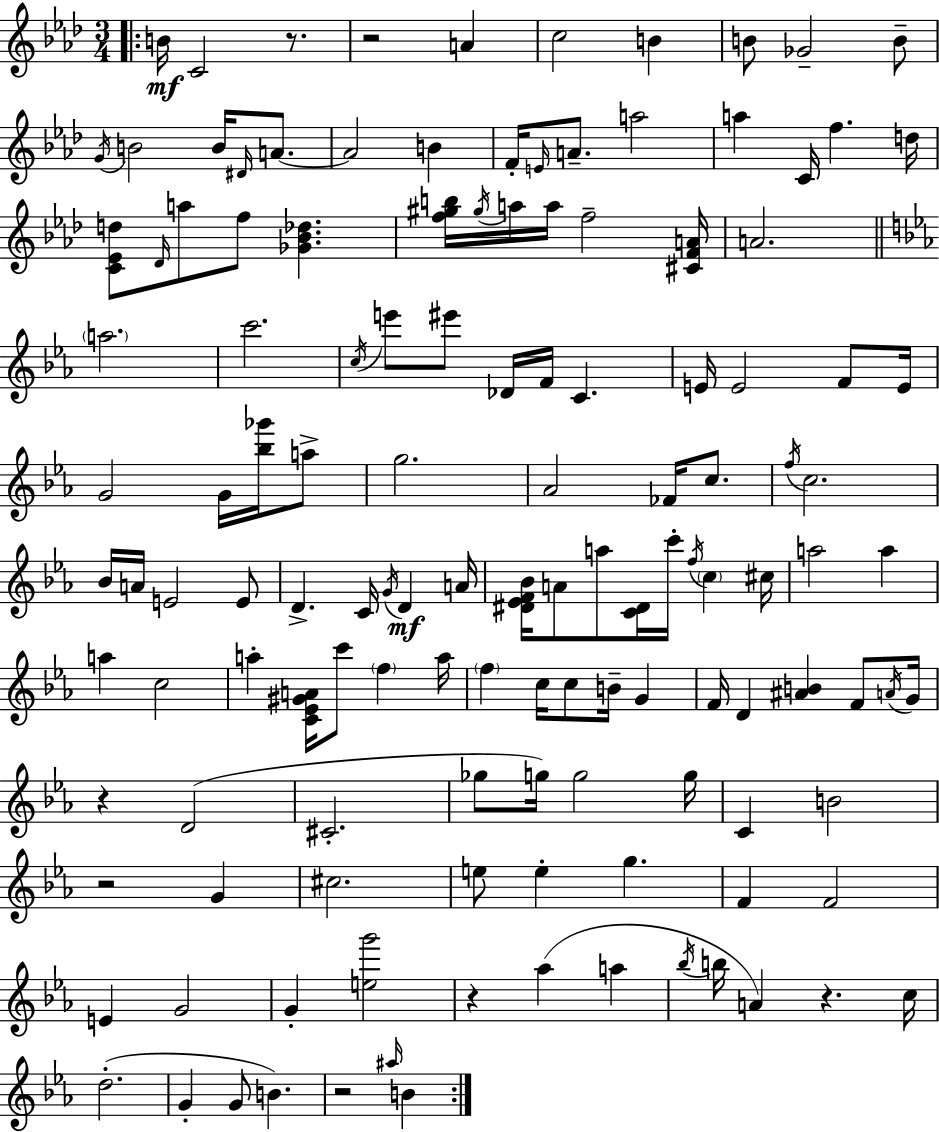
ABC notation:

X:1
T:
M:3/4
L:1/8
K:Fm
|: !mf!=B/2 C4 z3/2 | z4 =A2 | c4 =B2 | =B !tenuto!_G4 !tenuto!=B |
{/G/2} =B4 =B/2 {^D/2} =A3/2- | =A4 =B2 | .F/2 {=E/2} !tenuto!=A3/2 =a4 | =a2 C/2 f3 =d/2 |
[CE=d] {_D/2} =a f [_GB_d]3 | [f^g=b]/2 {/^g/2} =a/2 =a/2 !tenuto!f4 [^CF=A]/2 | =A6 ||
K:Cm
=a6 | c'6 | {/c/2} =e' ^e' _D/2 F/2 C3 | =E/2 =E4 F =E/2 |
G4 G/2 [b_g']/2 !accent!=a | g6 | A4 _F/2 c3/2 | {/f/2} c6 |
B/2 =A/2 =E4 =E | !accent!D3 C/2 {/G/2} !mf!D2 =A/2 | [^DEFB]/2 =A =a [C^D]/2 .c'/2 {/f/2} c2 ^c/2 | =a4 =a2 |
=a2 c4 | .=a2 [CE^G=A]/2 c' f2 =a/2 | f2 c/2 c !tenuto!=B/2 G2 | F/2 D2 [^A=B]2 F {/=A/2} G/2 |
z2 (D4 | .^C6 | _g =g/2) =g4 =g/2 | C2 =B4 |
z4 G2 | ^c6 | =e .=e2 g3 | F2 F4 |
=E2 G4 | .G2 [=eg']4 | z2 (a2 =a2 | {/b/2} =b/2 =A2) z3 c/2 |
(.d6 | .G2 G =B3) | z4 {^a/2} =B2 :|